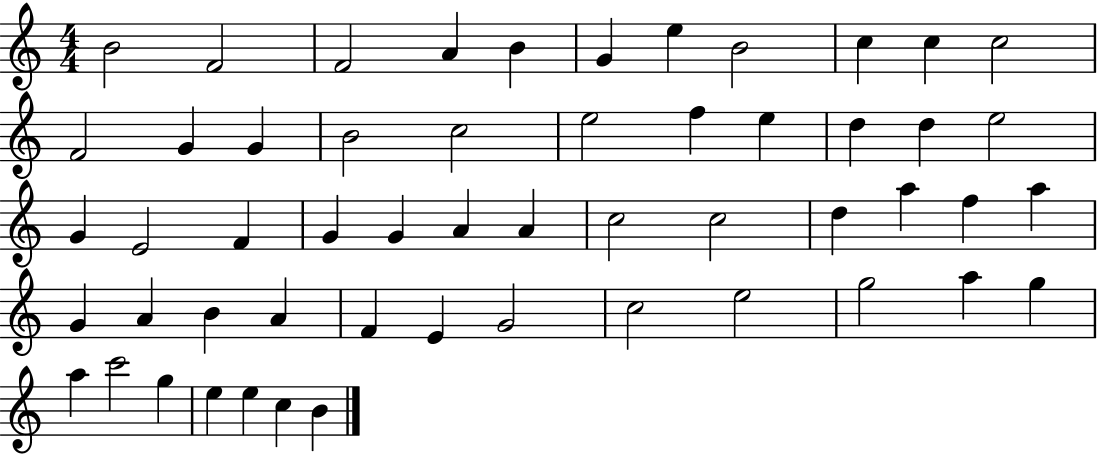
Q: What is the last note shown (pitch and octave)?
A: B4